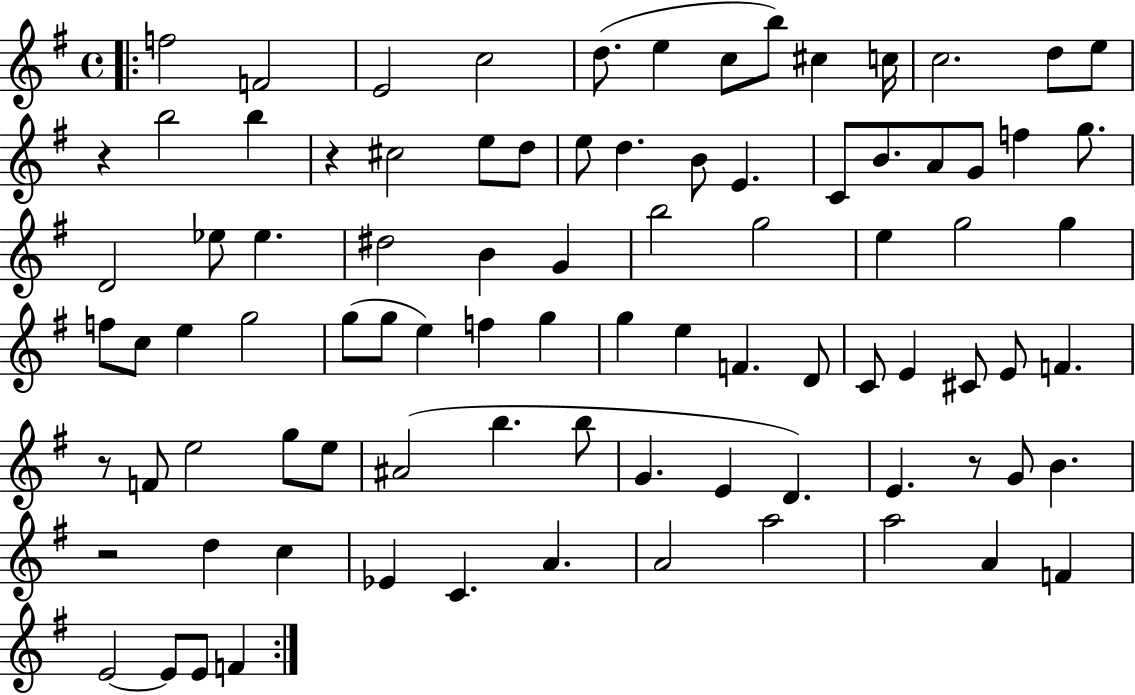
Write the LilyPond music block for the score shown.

{
  \clef treble
  \time 4/4
  \defaultTimeSignature
  \key g \major
  \repeat volta 2 { \bar ".|:" f''2 f'2 | e'2 c''2 | d''8.( e''4 c''8 b''8) cis''4 c''16 | c''2. d''8 e''8 | \break r4 b''2 b''4 | r4 cis''2 e''8 d''8 | e''8 d''4. b'8 e'4. | c'8 b'8. a'8 g'8 f''4 g''8. | \break d'2 ees''8 ees''4. | dis''2 b'4 g'4 | b''2 g''2 | e''4 g''2 g''4 | \break f''8 c''8 e''4 g''2 | g''8( g''8 e''4) f''4 g''4 | g''4 e''4 f'4. d'8 | c'8 e'4 cis'8 e'8 f'4. | \break r8 f'8 e''2 g''8 e''8 | ais'2( b''4. b''8 | g'4. e'4 d'4.) | e'4. r8 g'8 b'4. | \break r2 d''4 c''4 | ees'4 c'4. a'4. | a'2 a''2 | a''2 a'4 f'4 | \break e'2~ e'8 e'8 f'4 | }
}